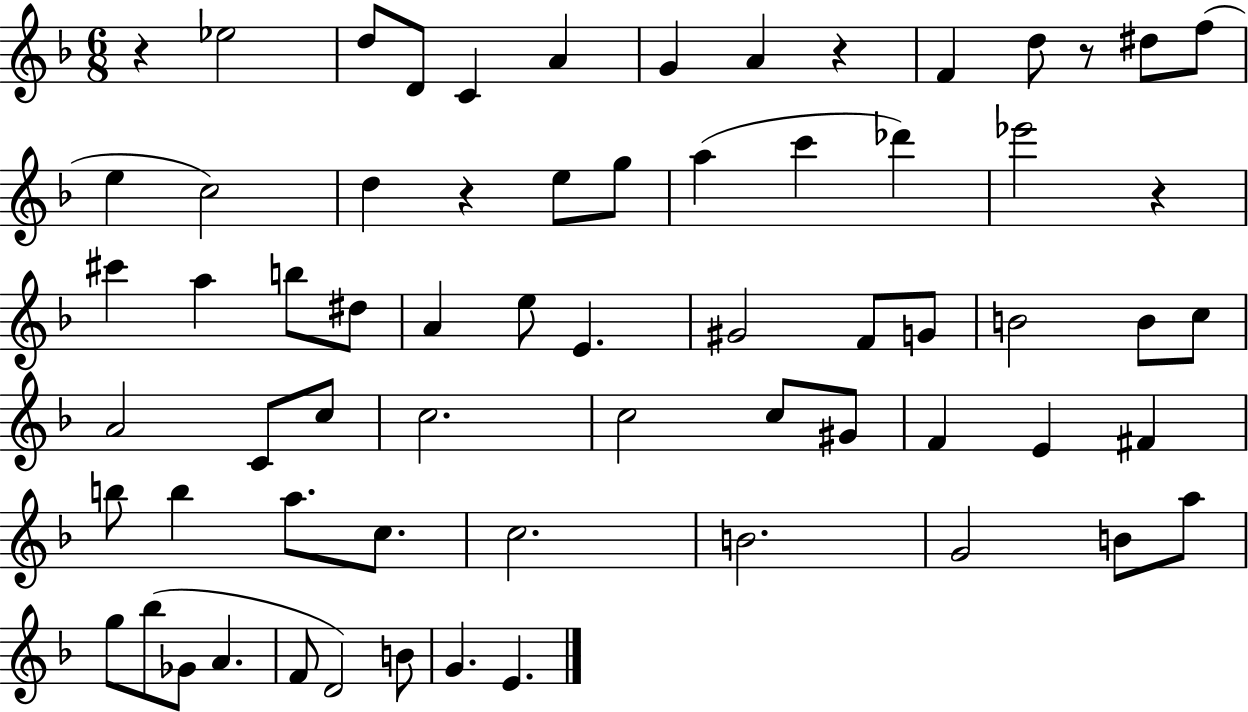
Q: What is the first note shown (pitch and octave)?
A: Eb5